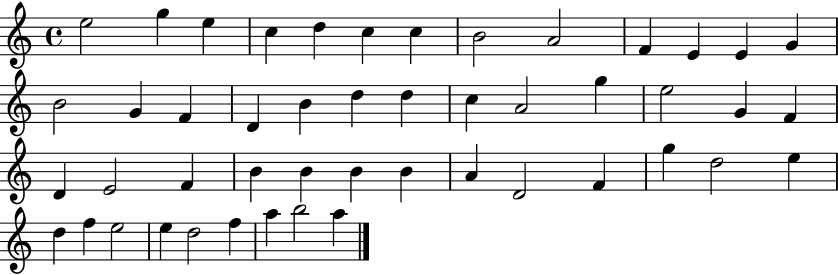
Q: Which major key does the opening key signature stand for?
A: C major